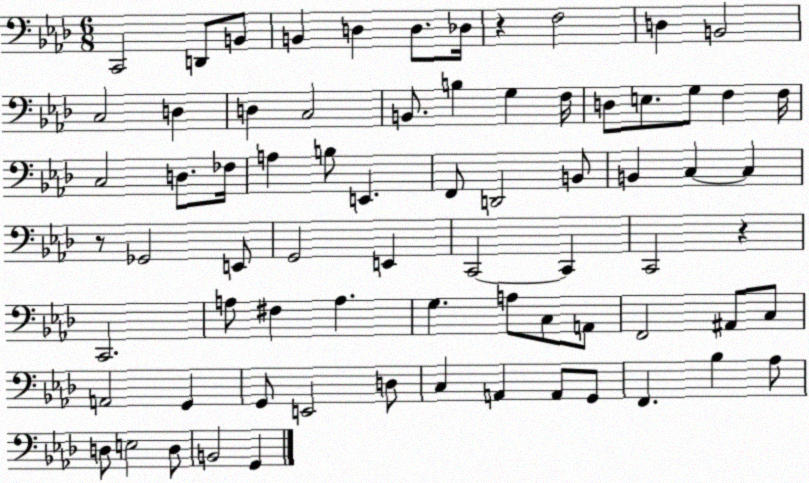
X:1
T:
M:6/8
L:1/8
K:Ab clef=bass
C,,4 =D,, =B,, | =B,,2 =D,2 =D,3/2 _D,/2 | z2 F,4 | =D,2 =B,,4 |
C,4 =D,2 | =D,2 C,4 | =B,,3/2 =B,2 G,2 F,/2 | =D, =E,3/2 G, F,2 F,/2 |
C,4 =D,3/2 _F,/2 | =A,2 =B, =E,,3 | F,, =D,,4 =B,, | =B,,2 C,2- C,2 |
z _G,,4 =E,, | G,,4 =E,,2 | C,,4- C,,2 | C,,4 z2 |
C,,6 | =A, ^F,2 =A,3 | G,3 =A, C, =A,, | F,,4 ^A,, C, |
=A,,4 G,,2 | G,, =E,,4 =D, | C,2 =A,,2 =A,, G,, | F,,3 B,2 A, |
=D, =E,4 =D, | =B,,4 G,,2 |]